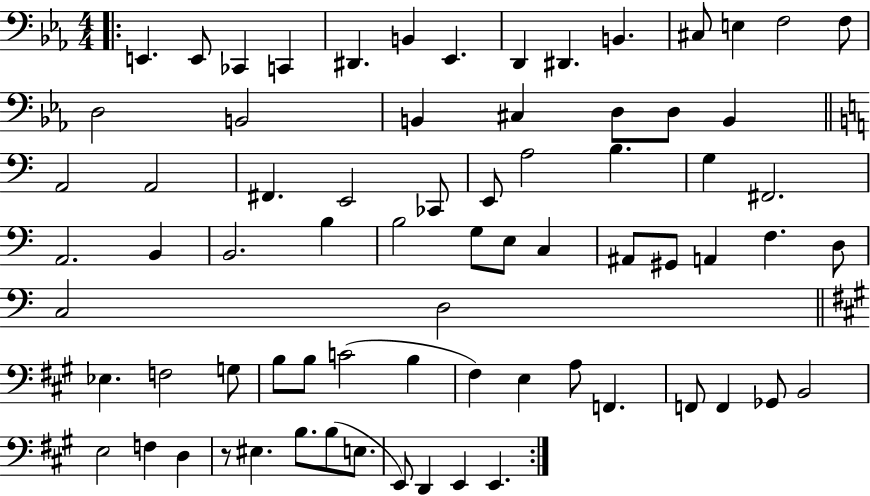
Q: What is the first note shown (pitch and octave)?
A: E2